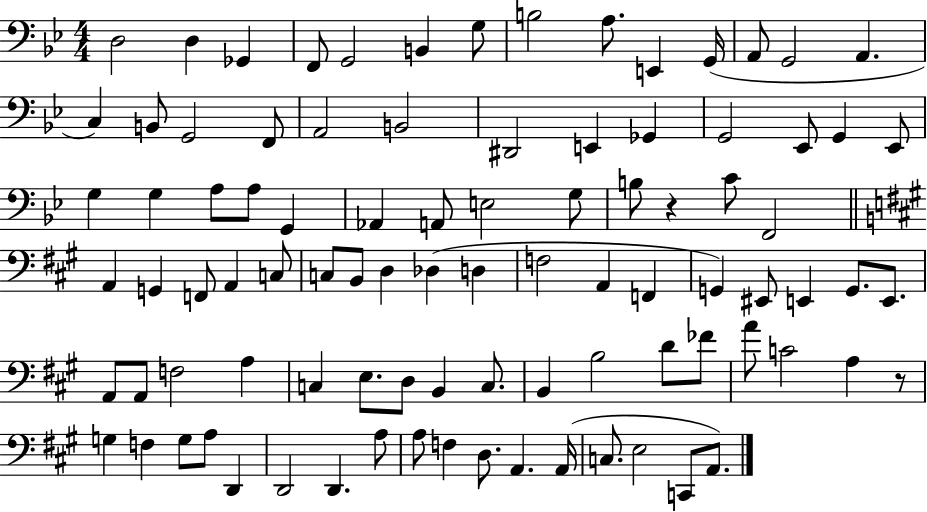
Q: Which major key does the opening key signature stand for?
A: Bb major